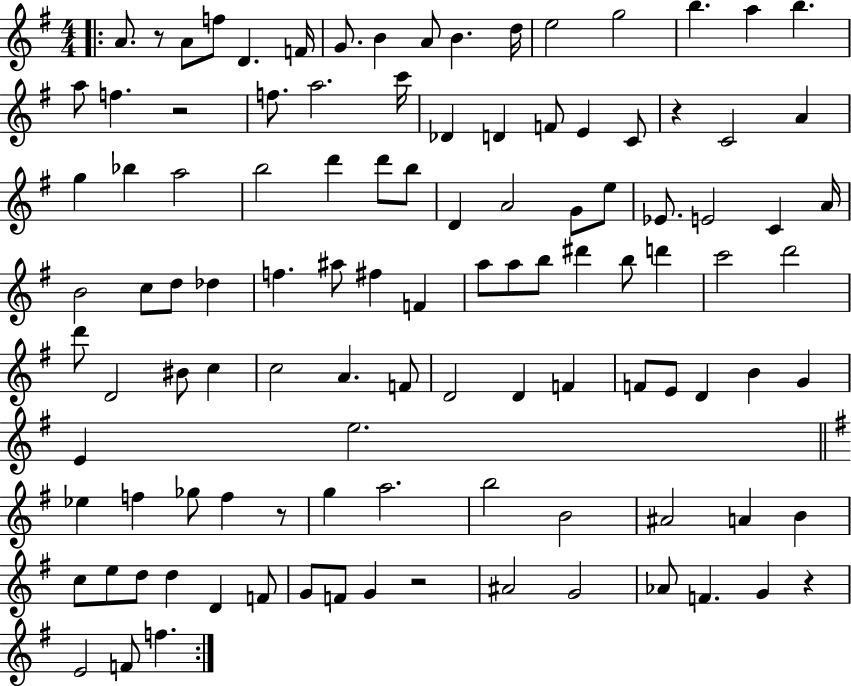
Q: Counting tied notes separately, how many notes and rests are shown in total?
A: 109